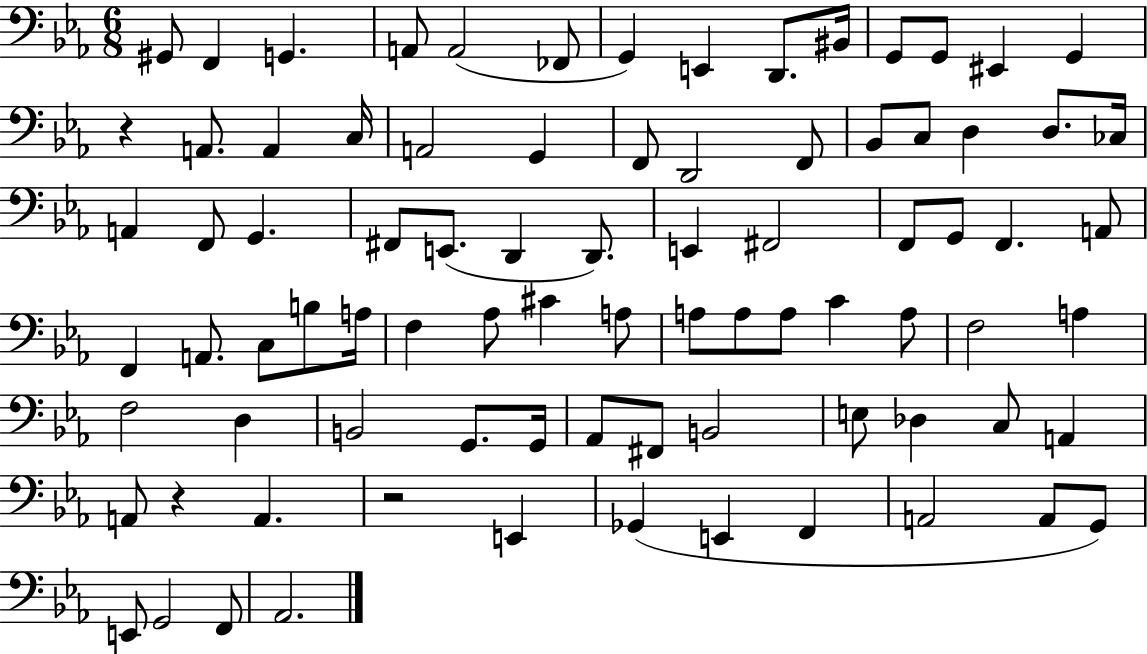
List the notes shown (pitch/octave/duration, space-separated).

G#2/e F2/q G2/q. A2/e A2/h Fb2/e G2/q E2/q D2/e. B#2/s G2/e G2/e E#2/q G2/q R/q A2/e. A2/q C3/s A2/h G2/q F2/e D2/h F2/e Bb2/e C3/e D3/q D3/e. Cb3/s A2/q F2/e G2/q. F#2/e E2/e. D2/q D2/e. E2/q F#2/h F2/e G2/e F2/q. A2/e F2/q A2/e. C3/e B3/e A3/s F3/q Ab3/e C#4/q A3/e A3/e A3/e A3/e C4/q A3/e F3/h A3/q F3/h D3/q B2/h G2/e. G2/s Ab2/e F#2/e B2/h E3/e Db3/q C3/e A2/q A2/e R/q A2/q. R/h E2/q Gb2/q E2/q F2/q A2/h A2/e G2/e E2/e G2/h F2/e Ab2/h.